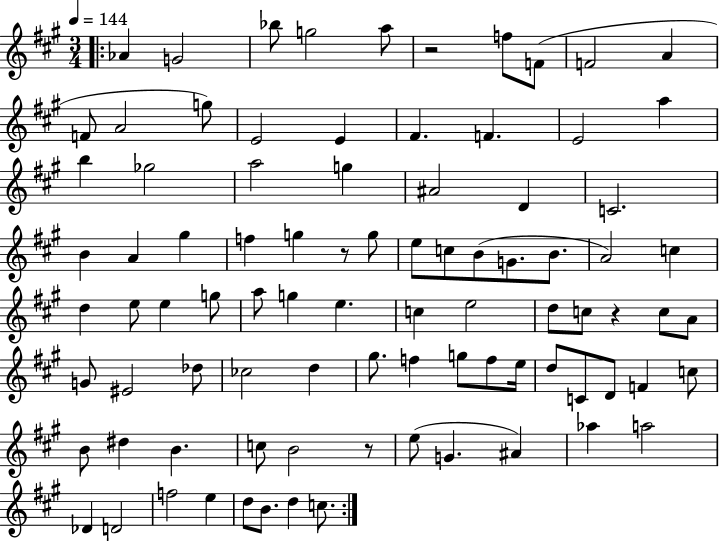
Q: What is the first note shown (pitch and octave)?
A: Ab4